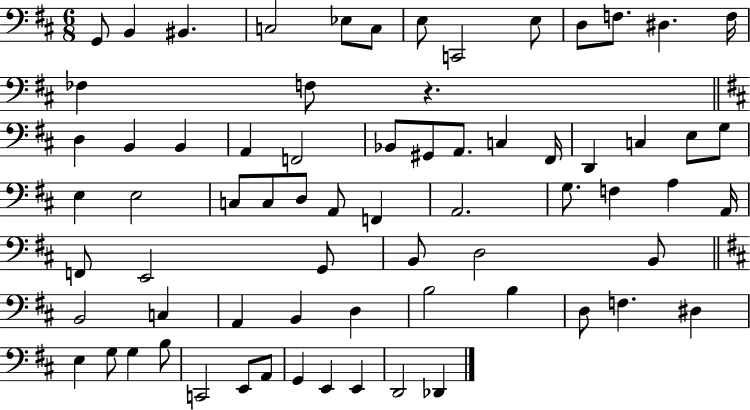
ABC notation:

X:1
T:
M:6/8
L:1/8
K:D clef=bass
G,, B,,2 ^B,,3 | =C,4 _E, =C, | E, =C,,4 E, | D, =F,3/2 ^D,3 =F,/2 |
_F,2 =F, z3 ||
K:D clef=bass
D,2 B,,2 B,,2 | A,,2 =F,,4 | _B,, ^G,, A,,3/2 =C,2 F,,/2 | D,,2 =C,2 E, G, |
E,2 E,4 | =C, =C, D, A,, =F,,2 | A,,6 | G,3/2 =F,2 A,2 A,,/2 |
=F,, E,,4 G,, | B,, D,4 B,, ||
K:Bm clef=bass
B,,4 =C,2 | A,,2 B,,2 D,2 | B,4 B,2 | D, =F,3 ^D,2 |
E,2 G, G,2 B, | =C,,4 E,, A,, | G,,2 E,,2 E,,2 | D,,4 _D,,2 |]